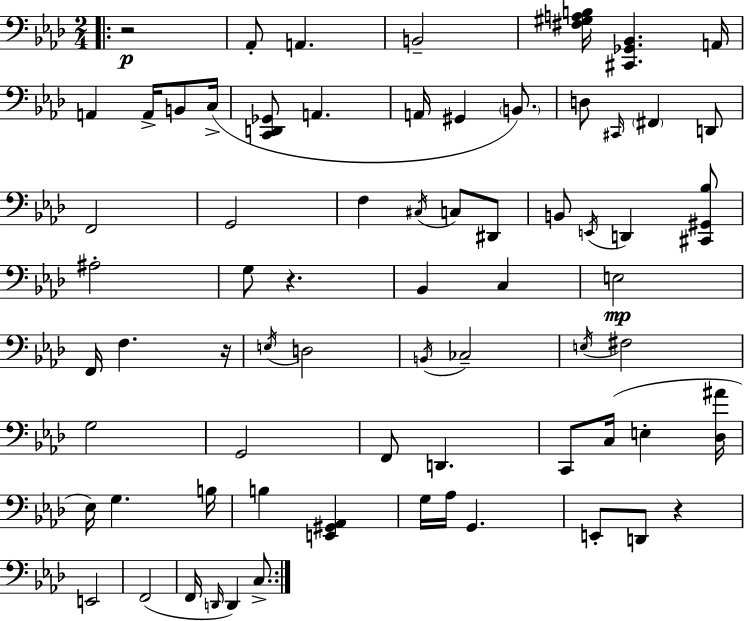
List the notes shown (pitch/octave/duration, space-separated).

R/h Ab2/e A2/q. B2/h [F#3,G#3,A3,B3]/s [C#2,Gb2,Bb2]/q. A2/s A2/q A2/s B2/e C3/s [C2,D2,Gb2]/e A2/q. A2/s G#2/q B2/e. D3/e {C#2/s} F#2/q D2/e F2/h G2/h F3/q {C#3/s} C3/e D#2/e B2/e {E2/s} D2/q [C#2,G#2,Bb3]/e A#3/h G3/e R/q. Bb2/q C3/q E3/h F2/s F3/q. R/s {E3/s} D3/h {B2/s} Cb3/h {E3/s} F#3/h G3/h G2/h F2/e D2/q. C2/e C3/s E3/q [Db3,A#4]/s Eb3/s G3/q. B3/s B3/q [E2,G#2,Ab2]/q G3/s Ab3/s G2/q. E2/e D2/e R/q E2/h F2/h F2/s {D2/s} D2/q C3/e.